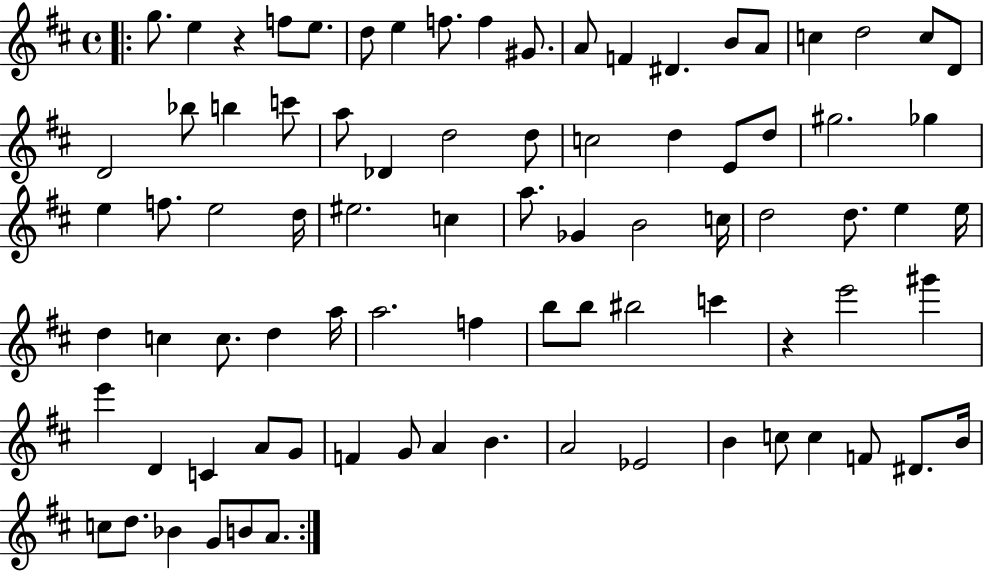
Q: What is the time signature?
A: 4/4